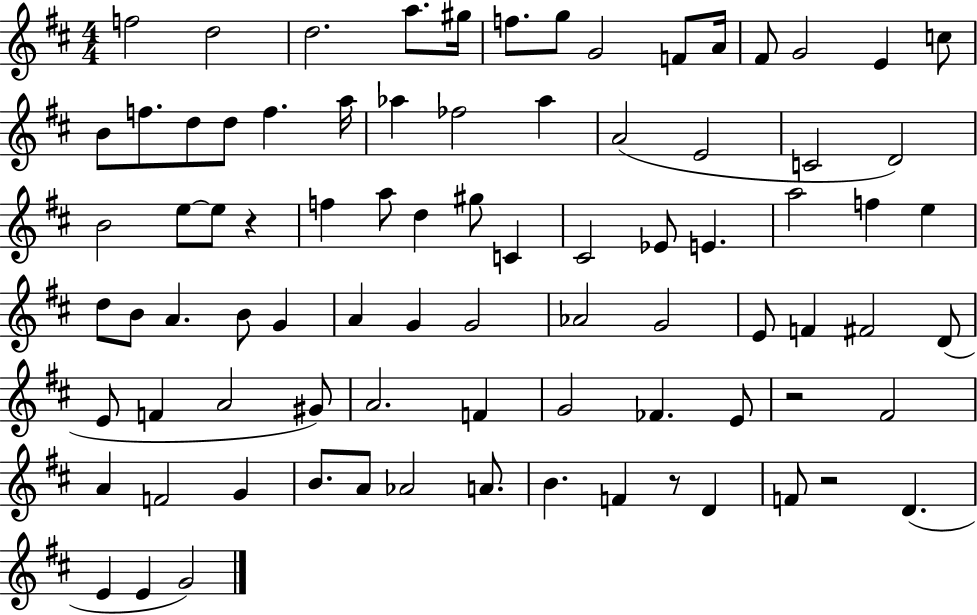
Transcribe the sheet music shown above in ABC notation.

X:1
T:
M:4/4
L:1/8
K:D
=f4 d4 | d6 a3/2 ^g/2 | =f3/2 g G4 =F A/2 | F G4 E2 =c |
B =f3/2 d d =f3 a/2 | _a2 _f4 _a2 | (A4 E4 | =C4 D4) |
B4 e- e z2 | =f2 a d2 ^g =C2 | C4 _E =E3 | a4 =f2 e2 |
d B A3 B G2 | A2 G2 G4 | _A4 G4 | E =F2 ^F4 (D |
E =F2 A4 ^G) | A6 =F2 | G4 _F3 E | z4 F4 |
A2 =F4 G2 | B3/2 A _A4 =A3/2 | B3 =F2 z D2 | =F z4 (D3 |
E2 E2 G4) |]